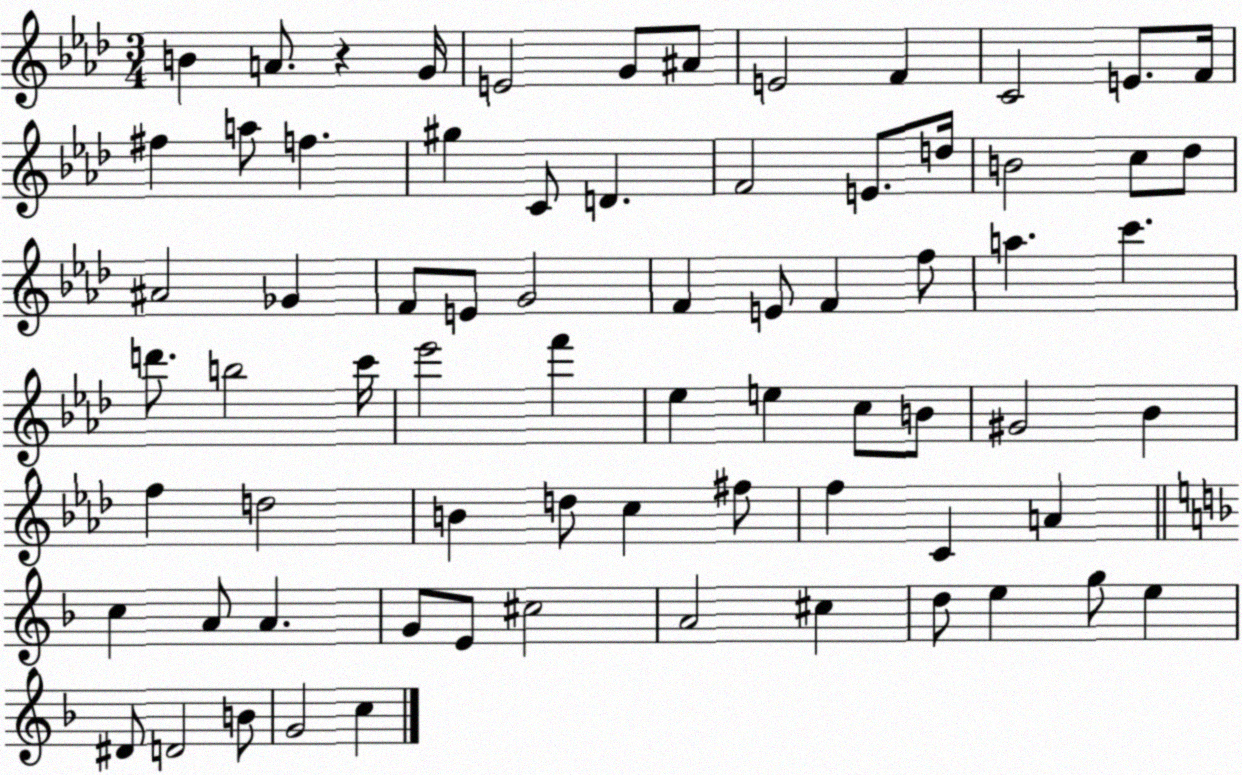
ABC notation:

X:1
T:
M:3/4
L:1/8
K:Ab
=B2 =A3/2 z2 G/2 | =E4 G ^A | =E4 F2 | C4 =E3/2 F/2 |
^f2 =a =f3 | ^g2 C =D3 | F4 =E3/2 =d/2 | =B4 c d |
^A4 _G2 | F =E G4 | F2 =E F2 f | =a3 c'3 |
=d'3/2 =b4 c'/2 | e'4 f'2 | e2 =e2 c =B | ^G4 B2 |
f2 =d4 | =B2 =d c2 ^f | f2 C2 =A2 ||
K:F
c2 A A3 | G E ^c4 | A4 ^c2 | d e2 g e2 |
^D =D4 =B | G4 c2 |]